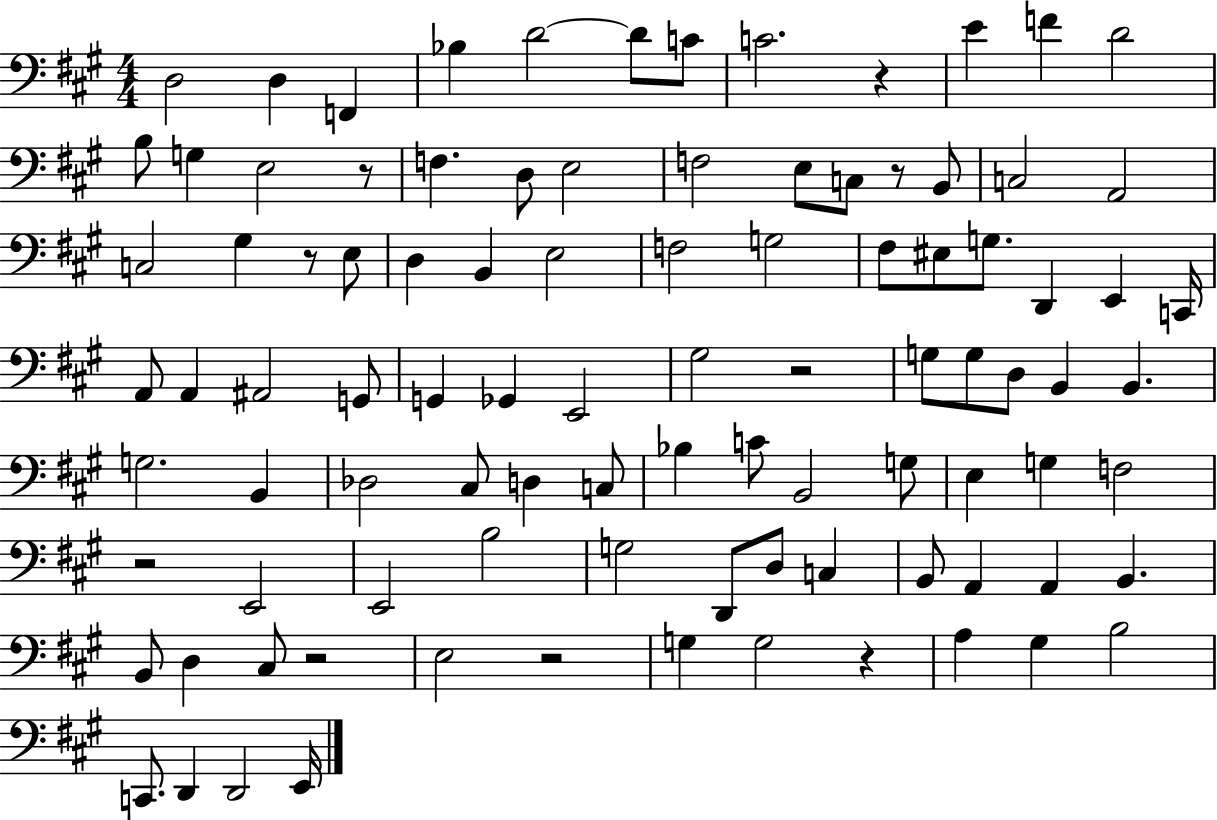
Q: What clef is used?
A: bass